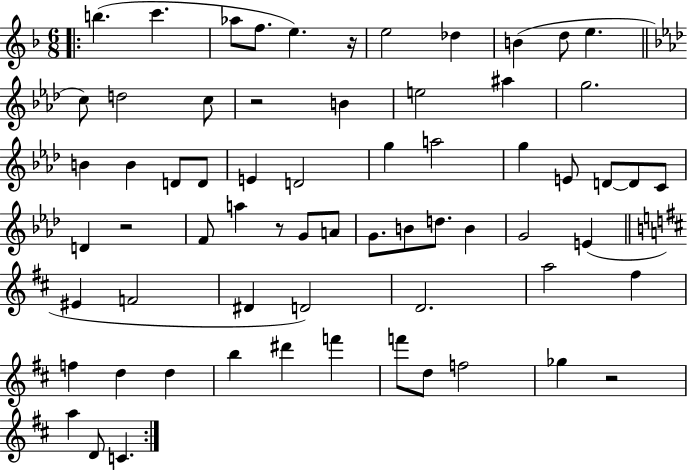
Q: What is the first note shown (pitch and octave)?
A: B5